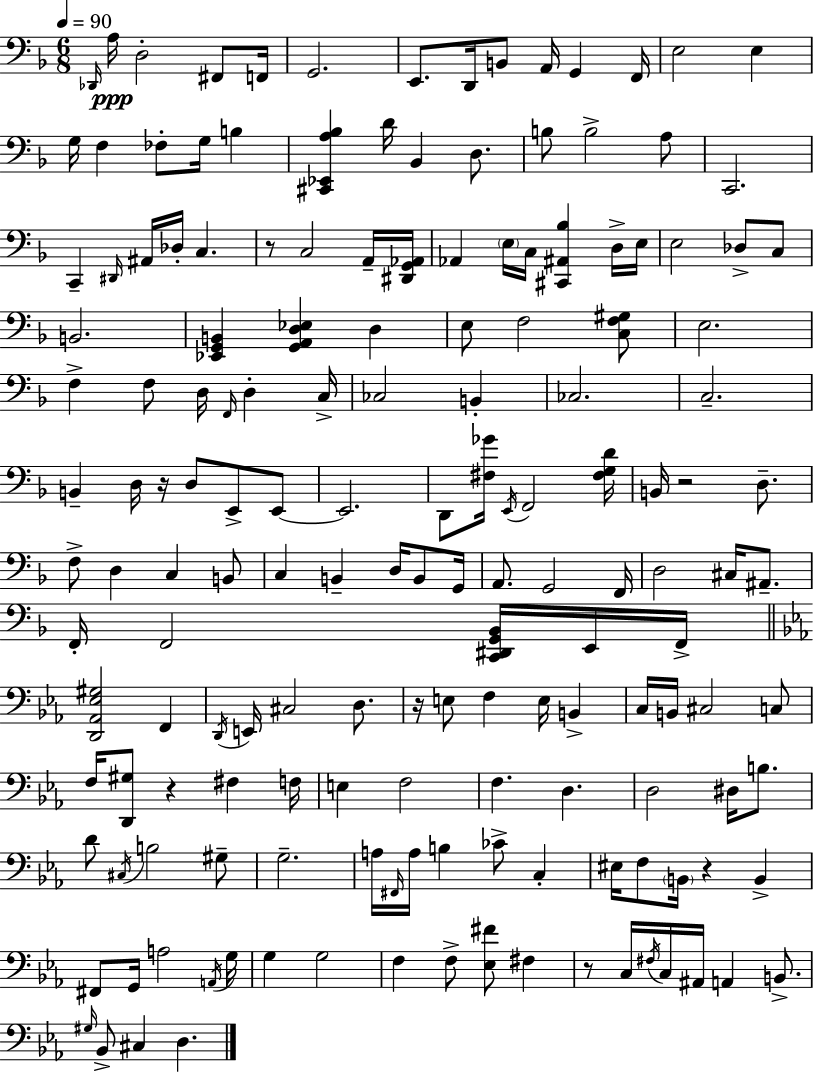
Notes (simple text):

{Db2/s} A3/s D3/h F#2/e F2/s G2/h. E2/e. D2/s B2/e A2/s G2/q F2/s E3/h E3/q G3/s F3/q Fb3/e G3/s B3/q [C#2,Eb2,A3,Bb3]/q D4/s Bb2/q D3/e. B3/e B3/h A3/e C2/h. C2/q {D#2/s} A#2/s Db3/s C3/q. R/e C3/h A2/s [D#2,G2,Ab2]/s Ab2/q E3/s C3/s [C#2,A#2,Bb3]/q D3/s E3/s E3/h Db3/e C3/e B2/h. [Eb2,G2,B2]/q [G2,A2,D3,Eb3]/q D3/q E3/e F3/h [C3,F3,G#3]/e E3/h. F3/q F3/e D3/s {F2/s} D3/q C3/s Cb3/h B2/q Cb3/h. C3/h. B2/q D3/s R/s D3/e E2/e E2/e E2/h. D2/e [F#3,Gb4]/s {E2/s} F2/h [F#3,G3,D4]/s B2/s R/h D3/e. F3/e D3/q C3/q B2/e C3/q B2/q D3/s B2/e G2/s A2/e. G2/h F2/s D3/h C#3/s A#2/e. F2/s F2/h [C2,D#2,G2,Bb2]/s E2/s F2/s [D2,Ab2,Eb3,G#3]/h F2/q {D2/s} E2/s C#3/h D3/e. R/s E3/e F3/q E3/s B2/q C3/s B2/s C#3/h C3/e F3/s [D2,G#3]/e R/q F#3/q F3/s E3/q F3/h F3/q. D3/q. D3/h D#3/s B3/e. D4/e {C#3/s} B3/h G#3/e G3/h. A3/s {F#2/s} A3/s B3/q Cb4/e C3/q E#3/s F3/e B2/s R/q B2/q F#2/e G2/s A3/h {A2/s} G3/s G3/q G3/h F3/q F3/e [Eb3,F#4]/e F#3/q R/e C3/s {F#3/s} C3/s A#2/s A2/q B2/e. {G#3/s} Bb2/e C#3/q D3/q.